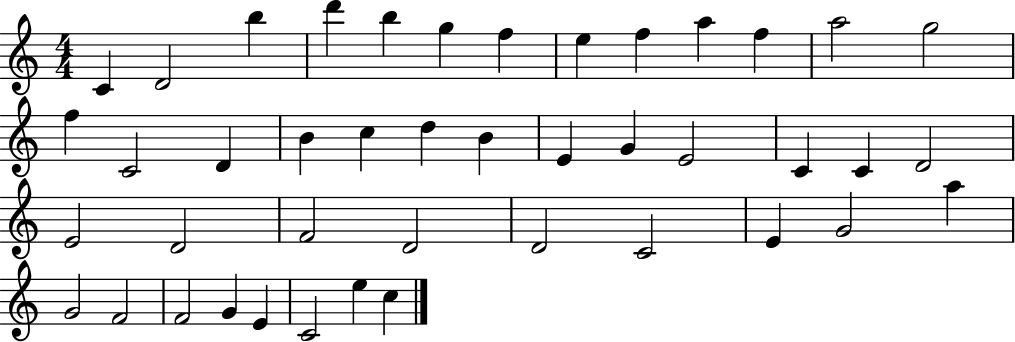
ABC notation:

X:1
T:
M:4/4
L:1/8
K:C
C2 D4 b2 | d'2 b2 g2 f2 | e2 f2 a2 f2 | a4 g4 |
f2 C4 D2 | B2 c2 d2 B2 | E2 G2 E4 | C2 C2 D4 |
E4 D4 | F4 D4 | D4 C4 | E2 G4 a2 |
G4 F4 | F4 G2 E2 | C4 e2 c2 |]